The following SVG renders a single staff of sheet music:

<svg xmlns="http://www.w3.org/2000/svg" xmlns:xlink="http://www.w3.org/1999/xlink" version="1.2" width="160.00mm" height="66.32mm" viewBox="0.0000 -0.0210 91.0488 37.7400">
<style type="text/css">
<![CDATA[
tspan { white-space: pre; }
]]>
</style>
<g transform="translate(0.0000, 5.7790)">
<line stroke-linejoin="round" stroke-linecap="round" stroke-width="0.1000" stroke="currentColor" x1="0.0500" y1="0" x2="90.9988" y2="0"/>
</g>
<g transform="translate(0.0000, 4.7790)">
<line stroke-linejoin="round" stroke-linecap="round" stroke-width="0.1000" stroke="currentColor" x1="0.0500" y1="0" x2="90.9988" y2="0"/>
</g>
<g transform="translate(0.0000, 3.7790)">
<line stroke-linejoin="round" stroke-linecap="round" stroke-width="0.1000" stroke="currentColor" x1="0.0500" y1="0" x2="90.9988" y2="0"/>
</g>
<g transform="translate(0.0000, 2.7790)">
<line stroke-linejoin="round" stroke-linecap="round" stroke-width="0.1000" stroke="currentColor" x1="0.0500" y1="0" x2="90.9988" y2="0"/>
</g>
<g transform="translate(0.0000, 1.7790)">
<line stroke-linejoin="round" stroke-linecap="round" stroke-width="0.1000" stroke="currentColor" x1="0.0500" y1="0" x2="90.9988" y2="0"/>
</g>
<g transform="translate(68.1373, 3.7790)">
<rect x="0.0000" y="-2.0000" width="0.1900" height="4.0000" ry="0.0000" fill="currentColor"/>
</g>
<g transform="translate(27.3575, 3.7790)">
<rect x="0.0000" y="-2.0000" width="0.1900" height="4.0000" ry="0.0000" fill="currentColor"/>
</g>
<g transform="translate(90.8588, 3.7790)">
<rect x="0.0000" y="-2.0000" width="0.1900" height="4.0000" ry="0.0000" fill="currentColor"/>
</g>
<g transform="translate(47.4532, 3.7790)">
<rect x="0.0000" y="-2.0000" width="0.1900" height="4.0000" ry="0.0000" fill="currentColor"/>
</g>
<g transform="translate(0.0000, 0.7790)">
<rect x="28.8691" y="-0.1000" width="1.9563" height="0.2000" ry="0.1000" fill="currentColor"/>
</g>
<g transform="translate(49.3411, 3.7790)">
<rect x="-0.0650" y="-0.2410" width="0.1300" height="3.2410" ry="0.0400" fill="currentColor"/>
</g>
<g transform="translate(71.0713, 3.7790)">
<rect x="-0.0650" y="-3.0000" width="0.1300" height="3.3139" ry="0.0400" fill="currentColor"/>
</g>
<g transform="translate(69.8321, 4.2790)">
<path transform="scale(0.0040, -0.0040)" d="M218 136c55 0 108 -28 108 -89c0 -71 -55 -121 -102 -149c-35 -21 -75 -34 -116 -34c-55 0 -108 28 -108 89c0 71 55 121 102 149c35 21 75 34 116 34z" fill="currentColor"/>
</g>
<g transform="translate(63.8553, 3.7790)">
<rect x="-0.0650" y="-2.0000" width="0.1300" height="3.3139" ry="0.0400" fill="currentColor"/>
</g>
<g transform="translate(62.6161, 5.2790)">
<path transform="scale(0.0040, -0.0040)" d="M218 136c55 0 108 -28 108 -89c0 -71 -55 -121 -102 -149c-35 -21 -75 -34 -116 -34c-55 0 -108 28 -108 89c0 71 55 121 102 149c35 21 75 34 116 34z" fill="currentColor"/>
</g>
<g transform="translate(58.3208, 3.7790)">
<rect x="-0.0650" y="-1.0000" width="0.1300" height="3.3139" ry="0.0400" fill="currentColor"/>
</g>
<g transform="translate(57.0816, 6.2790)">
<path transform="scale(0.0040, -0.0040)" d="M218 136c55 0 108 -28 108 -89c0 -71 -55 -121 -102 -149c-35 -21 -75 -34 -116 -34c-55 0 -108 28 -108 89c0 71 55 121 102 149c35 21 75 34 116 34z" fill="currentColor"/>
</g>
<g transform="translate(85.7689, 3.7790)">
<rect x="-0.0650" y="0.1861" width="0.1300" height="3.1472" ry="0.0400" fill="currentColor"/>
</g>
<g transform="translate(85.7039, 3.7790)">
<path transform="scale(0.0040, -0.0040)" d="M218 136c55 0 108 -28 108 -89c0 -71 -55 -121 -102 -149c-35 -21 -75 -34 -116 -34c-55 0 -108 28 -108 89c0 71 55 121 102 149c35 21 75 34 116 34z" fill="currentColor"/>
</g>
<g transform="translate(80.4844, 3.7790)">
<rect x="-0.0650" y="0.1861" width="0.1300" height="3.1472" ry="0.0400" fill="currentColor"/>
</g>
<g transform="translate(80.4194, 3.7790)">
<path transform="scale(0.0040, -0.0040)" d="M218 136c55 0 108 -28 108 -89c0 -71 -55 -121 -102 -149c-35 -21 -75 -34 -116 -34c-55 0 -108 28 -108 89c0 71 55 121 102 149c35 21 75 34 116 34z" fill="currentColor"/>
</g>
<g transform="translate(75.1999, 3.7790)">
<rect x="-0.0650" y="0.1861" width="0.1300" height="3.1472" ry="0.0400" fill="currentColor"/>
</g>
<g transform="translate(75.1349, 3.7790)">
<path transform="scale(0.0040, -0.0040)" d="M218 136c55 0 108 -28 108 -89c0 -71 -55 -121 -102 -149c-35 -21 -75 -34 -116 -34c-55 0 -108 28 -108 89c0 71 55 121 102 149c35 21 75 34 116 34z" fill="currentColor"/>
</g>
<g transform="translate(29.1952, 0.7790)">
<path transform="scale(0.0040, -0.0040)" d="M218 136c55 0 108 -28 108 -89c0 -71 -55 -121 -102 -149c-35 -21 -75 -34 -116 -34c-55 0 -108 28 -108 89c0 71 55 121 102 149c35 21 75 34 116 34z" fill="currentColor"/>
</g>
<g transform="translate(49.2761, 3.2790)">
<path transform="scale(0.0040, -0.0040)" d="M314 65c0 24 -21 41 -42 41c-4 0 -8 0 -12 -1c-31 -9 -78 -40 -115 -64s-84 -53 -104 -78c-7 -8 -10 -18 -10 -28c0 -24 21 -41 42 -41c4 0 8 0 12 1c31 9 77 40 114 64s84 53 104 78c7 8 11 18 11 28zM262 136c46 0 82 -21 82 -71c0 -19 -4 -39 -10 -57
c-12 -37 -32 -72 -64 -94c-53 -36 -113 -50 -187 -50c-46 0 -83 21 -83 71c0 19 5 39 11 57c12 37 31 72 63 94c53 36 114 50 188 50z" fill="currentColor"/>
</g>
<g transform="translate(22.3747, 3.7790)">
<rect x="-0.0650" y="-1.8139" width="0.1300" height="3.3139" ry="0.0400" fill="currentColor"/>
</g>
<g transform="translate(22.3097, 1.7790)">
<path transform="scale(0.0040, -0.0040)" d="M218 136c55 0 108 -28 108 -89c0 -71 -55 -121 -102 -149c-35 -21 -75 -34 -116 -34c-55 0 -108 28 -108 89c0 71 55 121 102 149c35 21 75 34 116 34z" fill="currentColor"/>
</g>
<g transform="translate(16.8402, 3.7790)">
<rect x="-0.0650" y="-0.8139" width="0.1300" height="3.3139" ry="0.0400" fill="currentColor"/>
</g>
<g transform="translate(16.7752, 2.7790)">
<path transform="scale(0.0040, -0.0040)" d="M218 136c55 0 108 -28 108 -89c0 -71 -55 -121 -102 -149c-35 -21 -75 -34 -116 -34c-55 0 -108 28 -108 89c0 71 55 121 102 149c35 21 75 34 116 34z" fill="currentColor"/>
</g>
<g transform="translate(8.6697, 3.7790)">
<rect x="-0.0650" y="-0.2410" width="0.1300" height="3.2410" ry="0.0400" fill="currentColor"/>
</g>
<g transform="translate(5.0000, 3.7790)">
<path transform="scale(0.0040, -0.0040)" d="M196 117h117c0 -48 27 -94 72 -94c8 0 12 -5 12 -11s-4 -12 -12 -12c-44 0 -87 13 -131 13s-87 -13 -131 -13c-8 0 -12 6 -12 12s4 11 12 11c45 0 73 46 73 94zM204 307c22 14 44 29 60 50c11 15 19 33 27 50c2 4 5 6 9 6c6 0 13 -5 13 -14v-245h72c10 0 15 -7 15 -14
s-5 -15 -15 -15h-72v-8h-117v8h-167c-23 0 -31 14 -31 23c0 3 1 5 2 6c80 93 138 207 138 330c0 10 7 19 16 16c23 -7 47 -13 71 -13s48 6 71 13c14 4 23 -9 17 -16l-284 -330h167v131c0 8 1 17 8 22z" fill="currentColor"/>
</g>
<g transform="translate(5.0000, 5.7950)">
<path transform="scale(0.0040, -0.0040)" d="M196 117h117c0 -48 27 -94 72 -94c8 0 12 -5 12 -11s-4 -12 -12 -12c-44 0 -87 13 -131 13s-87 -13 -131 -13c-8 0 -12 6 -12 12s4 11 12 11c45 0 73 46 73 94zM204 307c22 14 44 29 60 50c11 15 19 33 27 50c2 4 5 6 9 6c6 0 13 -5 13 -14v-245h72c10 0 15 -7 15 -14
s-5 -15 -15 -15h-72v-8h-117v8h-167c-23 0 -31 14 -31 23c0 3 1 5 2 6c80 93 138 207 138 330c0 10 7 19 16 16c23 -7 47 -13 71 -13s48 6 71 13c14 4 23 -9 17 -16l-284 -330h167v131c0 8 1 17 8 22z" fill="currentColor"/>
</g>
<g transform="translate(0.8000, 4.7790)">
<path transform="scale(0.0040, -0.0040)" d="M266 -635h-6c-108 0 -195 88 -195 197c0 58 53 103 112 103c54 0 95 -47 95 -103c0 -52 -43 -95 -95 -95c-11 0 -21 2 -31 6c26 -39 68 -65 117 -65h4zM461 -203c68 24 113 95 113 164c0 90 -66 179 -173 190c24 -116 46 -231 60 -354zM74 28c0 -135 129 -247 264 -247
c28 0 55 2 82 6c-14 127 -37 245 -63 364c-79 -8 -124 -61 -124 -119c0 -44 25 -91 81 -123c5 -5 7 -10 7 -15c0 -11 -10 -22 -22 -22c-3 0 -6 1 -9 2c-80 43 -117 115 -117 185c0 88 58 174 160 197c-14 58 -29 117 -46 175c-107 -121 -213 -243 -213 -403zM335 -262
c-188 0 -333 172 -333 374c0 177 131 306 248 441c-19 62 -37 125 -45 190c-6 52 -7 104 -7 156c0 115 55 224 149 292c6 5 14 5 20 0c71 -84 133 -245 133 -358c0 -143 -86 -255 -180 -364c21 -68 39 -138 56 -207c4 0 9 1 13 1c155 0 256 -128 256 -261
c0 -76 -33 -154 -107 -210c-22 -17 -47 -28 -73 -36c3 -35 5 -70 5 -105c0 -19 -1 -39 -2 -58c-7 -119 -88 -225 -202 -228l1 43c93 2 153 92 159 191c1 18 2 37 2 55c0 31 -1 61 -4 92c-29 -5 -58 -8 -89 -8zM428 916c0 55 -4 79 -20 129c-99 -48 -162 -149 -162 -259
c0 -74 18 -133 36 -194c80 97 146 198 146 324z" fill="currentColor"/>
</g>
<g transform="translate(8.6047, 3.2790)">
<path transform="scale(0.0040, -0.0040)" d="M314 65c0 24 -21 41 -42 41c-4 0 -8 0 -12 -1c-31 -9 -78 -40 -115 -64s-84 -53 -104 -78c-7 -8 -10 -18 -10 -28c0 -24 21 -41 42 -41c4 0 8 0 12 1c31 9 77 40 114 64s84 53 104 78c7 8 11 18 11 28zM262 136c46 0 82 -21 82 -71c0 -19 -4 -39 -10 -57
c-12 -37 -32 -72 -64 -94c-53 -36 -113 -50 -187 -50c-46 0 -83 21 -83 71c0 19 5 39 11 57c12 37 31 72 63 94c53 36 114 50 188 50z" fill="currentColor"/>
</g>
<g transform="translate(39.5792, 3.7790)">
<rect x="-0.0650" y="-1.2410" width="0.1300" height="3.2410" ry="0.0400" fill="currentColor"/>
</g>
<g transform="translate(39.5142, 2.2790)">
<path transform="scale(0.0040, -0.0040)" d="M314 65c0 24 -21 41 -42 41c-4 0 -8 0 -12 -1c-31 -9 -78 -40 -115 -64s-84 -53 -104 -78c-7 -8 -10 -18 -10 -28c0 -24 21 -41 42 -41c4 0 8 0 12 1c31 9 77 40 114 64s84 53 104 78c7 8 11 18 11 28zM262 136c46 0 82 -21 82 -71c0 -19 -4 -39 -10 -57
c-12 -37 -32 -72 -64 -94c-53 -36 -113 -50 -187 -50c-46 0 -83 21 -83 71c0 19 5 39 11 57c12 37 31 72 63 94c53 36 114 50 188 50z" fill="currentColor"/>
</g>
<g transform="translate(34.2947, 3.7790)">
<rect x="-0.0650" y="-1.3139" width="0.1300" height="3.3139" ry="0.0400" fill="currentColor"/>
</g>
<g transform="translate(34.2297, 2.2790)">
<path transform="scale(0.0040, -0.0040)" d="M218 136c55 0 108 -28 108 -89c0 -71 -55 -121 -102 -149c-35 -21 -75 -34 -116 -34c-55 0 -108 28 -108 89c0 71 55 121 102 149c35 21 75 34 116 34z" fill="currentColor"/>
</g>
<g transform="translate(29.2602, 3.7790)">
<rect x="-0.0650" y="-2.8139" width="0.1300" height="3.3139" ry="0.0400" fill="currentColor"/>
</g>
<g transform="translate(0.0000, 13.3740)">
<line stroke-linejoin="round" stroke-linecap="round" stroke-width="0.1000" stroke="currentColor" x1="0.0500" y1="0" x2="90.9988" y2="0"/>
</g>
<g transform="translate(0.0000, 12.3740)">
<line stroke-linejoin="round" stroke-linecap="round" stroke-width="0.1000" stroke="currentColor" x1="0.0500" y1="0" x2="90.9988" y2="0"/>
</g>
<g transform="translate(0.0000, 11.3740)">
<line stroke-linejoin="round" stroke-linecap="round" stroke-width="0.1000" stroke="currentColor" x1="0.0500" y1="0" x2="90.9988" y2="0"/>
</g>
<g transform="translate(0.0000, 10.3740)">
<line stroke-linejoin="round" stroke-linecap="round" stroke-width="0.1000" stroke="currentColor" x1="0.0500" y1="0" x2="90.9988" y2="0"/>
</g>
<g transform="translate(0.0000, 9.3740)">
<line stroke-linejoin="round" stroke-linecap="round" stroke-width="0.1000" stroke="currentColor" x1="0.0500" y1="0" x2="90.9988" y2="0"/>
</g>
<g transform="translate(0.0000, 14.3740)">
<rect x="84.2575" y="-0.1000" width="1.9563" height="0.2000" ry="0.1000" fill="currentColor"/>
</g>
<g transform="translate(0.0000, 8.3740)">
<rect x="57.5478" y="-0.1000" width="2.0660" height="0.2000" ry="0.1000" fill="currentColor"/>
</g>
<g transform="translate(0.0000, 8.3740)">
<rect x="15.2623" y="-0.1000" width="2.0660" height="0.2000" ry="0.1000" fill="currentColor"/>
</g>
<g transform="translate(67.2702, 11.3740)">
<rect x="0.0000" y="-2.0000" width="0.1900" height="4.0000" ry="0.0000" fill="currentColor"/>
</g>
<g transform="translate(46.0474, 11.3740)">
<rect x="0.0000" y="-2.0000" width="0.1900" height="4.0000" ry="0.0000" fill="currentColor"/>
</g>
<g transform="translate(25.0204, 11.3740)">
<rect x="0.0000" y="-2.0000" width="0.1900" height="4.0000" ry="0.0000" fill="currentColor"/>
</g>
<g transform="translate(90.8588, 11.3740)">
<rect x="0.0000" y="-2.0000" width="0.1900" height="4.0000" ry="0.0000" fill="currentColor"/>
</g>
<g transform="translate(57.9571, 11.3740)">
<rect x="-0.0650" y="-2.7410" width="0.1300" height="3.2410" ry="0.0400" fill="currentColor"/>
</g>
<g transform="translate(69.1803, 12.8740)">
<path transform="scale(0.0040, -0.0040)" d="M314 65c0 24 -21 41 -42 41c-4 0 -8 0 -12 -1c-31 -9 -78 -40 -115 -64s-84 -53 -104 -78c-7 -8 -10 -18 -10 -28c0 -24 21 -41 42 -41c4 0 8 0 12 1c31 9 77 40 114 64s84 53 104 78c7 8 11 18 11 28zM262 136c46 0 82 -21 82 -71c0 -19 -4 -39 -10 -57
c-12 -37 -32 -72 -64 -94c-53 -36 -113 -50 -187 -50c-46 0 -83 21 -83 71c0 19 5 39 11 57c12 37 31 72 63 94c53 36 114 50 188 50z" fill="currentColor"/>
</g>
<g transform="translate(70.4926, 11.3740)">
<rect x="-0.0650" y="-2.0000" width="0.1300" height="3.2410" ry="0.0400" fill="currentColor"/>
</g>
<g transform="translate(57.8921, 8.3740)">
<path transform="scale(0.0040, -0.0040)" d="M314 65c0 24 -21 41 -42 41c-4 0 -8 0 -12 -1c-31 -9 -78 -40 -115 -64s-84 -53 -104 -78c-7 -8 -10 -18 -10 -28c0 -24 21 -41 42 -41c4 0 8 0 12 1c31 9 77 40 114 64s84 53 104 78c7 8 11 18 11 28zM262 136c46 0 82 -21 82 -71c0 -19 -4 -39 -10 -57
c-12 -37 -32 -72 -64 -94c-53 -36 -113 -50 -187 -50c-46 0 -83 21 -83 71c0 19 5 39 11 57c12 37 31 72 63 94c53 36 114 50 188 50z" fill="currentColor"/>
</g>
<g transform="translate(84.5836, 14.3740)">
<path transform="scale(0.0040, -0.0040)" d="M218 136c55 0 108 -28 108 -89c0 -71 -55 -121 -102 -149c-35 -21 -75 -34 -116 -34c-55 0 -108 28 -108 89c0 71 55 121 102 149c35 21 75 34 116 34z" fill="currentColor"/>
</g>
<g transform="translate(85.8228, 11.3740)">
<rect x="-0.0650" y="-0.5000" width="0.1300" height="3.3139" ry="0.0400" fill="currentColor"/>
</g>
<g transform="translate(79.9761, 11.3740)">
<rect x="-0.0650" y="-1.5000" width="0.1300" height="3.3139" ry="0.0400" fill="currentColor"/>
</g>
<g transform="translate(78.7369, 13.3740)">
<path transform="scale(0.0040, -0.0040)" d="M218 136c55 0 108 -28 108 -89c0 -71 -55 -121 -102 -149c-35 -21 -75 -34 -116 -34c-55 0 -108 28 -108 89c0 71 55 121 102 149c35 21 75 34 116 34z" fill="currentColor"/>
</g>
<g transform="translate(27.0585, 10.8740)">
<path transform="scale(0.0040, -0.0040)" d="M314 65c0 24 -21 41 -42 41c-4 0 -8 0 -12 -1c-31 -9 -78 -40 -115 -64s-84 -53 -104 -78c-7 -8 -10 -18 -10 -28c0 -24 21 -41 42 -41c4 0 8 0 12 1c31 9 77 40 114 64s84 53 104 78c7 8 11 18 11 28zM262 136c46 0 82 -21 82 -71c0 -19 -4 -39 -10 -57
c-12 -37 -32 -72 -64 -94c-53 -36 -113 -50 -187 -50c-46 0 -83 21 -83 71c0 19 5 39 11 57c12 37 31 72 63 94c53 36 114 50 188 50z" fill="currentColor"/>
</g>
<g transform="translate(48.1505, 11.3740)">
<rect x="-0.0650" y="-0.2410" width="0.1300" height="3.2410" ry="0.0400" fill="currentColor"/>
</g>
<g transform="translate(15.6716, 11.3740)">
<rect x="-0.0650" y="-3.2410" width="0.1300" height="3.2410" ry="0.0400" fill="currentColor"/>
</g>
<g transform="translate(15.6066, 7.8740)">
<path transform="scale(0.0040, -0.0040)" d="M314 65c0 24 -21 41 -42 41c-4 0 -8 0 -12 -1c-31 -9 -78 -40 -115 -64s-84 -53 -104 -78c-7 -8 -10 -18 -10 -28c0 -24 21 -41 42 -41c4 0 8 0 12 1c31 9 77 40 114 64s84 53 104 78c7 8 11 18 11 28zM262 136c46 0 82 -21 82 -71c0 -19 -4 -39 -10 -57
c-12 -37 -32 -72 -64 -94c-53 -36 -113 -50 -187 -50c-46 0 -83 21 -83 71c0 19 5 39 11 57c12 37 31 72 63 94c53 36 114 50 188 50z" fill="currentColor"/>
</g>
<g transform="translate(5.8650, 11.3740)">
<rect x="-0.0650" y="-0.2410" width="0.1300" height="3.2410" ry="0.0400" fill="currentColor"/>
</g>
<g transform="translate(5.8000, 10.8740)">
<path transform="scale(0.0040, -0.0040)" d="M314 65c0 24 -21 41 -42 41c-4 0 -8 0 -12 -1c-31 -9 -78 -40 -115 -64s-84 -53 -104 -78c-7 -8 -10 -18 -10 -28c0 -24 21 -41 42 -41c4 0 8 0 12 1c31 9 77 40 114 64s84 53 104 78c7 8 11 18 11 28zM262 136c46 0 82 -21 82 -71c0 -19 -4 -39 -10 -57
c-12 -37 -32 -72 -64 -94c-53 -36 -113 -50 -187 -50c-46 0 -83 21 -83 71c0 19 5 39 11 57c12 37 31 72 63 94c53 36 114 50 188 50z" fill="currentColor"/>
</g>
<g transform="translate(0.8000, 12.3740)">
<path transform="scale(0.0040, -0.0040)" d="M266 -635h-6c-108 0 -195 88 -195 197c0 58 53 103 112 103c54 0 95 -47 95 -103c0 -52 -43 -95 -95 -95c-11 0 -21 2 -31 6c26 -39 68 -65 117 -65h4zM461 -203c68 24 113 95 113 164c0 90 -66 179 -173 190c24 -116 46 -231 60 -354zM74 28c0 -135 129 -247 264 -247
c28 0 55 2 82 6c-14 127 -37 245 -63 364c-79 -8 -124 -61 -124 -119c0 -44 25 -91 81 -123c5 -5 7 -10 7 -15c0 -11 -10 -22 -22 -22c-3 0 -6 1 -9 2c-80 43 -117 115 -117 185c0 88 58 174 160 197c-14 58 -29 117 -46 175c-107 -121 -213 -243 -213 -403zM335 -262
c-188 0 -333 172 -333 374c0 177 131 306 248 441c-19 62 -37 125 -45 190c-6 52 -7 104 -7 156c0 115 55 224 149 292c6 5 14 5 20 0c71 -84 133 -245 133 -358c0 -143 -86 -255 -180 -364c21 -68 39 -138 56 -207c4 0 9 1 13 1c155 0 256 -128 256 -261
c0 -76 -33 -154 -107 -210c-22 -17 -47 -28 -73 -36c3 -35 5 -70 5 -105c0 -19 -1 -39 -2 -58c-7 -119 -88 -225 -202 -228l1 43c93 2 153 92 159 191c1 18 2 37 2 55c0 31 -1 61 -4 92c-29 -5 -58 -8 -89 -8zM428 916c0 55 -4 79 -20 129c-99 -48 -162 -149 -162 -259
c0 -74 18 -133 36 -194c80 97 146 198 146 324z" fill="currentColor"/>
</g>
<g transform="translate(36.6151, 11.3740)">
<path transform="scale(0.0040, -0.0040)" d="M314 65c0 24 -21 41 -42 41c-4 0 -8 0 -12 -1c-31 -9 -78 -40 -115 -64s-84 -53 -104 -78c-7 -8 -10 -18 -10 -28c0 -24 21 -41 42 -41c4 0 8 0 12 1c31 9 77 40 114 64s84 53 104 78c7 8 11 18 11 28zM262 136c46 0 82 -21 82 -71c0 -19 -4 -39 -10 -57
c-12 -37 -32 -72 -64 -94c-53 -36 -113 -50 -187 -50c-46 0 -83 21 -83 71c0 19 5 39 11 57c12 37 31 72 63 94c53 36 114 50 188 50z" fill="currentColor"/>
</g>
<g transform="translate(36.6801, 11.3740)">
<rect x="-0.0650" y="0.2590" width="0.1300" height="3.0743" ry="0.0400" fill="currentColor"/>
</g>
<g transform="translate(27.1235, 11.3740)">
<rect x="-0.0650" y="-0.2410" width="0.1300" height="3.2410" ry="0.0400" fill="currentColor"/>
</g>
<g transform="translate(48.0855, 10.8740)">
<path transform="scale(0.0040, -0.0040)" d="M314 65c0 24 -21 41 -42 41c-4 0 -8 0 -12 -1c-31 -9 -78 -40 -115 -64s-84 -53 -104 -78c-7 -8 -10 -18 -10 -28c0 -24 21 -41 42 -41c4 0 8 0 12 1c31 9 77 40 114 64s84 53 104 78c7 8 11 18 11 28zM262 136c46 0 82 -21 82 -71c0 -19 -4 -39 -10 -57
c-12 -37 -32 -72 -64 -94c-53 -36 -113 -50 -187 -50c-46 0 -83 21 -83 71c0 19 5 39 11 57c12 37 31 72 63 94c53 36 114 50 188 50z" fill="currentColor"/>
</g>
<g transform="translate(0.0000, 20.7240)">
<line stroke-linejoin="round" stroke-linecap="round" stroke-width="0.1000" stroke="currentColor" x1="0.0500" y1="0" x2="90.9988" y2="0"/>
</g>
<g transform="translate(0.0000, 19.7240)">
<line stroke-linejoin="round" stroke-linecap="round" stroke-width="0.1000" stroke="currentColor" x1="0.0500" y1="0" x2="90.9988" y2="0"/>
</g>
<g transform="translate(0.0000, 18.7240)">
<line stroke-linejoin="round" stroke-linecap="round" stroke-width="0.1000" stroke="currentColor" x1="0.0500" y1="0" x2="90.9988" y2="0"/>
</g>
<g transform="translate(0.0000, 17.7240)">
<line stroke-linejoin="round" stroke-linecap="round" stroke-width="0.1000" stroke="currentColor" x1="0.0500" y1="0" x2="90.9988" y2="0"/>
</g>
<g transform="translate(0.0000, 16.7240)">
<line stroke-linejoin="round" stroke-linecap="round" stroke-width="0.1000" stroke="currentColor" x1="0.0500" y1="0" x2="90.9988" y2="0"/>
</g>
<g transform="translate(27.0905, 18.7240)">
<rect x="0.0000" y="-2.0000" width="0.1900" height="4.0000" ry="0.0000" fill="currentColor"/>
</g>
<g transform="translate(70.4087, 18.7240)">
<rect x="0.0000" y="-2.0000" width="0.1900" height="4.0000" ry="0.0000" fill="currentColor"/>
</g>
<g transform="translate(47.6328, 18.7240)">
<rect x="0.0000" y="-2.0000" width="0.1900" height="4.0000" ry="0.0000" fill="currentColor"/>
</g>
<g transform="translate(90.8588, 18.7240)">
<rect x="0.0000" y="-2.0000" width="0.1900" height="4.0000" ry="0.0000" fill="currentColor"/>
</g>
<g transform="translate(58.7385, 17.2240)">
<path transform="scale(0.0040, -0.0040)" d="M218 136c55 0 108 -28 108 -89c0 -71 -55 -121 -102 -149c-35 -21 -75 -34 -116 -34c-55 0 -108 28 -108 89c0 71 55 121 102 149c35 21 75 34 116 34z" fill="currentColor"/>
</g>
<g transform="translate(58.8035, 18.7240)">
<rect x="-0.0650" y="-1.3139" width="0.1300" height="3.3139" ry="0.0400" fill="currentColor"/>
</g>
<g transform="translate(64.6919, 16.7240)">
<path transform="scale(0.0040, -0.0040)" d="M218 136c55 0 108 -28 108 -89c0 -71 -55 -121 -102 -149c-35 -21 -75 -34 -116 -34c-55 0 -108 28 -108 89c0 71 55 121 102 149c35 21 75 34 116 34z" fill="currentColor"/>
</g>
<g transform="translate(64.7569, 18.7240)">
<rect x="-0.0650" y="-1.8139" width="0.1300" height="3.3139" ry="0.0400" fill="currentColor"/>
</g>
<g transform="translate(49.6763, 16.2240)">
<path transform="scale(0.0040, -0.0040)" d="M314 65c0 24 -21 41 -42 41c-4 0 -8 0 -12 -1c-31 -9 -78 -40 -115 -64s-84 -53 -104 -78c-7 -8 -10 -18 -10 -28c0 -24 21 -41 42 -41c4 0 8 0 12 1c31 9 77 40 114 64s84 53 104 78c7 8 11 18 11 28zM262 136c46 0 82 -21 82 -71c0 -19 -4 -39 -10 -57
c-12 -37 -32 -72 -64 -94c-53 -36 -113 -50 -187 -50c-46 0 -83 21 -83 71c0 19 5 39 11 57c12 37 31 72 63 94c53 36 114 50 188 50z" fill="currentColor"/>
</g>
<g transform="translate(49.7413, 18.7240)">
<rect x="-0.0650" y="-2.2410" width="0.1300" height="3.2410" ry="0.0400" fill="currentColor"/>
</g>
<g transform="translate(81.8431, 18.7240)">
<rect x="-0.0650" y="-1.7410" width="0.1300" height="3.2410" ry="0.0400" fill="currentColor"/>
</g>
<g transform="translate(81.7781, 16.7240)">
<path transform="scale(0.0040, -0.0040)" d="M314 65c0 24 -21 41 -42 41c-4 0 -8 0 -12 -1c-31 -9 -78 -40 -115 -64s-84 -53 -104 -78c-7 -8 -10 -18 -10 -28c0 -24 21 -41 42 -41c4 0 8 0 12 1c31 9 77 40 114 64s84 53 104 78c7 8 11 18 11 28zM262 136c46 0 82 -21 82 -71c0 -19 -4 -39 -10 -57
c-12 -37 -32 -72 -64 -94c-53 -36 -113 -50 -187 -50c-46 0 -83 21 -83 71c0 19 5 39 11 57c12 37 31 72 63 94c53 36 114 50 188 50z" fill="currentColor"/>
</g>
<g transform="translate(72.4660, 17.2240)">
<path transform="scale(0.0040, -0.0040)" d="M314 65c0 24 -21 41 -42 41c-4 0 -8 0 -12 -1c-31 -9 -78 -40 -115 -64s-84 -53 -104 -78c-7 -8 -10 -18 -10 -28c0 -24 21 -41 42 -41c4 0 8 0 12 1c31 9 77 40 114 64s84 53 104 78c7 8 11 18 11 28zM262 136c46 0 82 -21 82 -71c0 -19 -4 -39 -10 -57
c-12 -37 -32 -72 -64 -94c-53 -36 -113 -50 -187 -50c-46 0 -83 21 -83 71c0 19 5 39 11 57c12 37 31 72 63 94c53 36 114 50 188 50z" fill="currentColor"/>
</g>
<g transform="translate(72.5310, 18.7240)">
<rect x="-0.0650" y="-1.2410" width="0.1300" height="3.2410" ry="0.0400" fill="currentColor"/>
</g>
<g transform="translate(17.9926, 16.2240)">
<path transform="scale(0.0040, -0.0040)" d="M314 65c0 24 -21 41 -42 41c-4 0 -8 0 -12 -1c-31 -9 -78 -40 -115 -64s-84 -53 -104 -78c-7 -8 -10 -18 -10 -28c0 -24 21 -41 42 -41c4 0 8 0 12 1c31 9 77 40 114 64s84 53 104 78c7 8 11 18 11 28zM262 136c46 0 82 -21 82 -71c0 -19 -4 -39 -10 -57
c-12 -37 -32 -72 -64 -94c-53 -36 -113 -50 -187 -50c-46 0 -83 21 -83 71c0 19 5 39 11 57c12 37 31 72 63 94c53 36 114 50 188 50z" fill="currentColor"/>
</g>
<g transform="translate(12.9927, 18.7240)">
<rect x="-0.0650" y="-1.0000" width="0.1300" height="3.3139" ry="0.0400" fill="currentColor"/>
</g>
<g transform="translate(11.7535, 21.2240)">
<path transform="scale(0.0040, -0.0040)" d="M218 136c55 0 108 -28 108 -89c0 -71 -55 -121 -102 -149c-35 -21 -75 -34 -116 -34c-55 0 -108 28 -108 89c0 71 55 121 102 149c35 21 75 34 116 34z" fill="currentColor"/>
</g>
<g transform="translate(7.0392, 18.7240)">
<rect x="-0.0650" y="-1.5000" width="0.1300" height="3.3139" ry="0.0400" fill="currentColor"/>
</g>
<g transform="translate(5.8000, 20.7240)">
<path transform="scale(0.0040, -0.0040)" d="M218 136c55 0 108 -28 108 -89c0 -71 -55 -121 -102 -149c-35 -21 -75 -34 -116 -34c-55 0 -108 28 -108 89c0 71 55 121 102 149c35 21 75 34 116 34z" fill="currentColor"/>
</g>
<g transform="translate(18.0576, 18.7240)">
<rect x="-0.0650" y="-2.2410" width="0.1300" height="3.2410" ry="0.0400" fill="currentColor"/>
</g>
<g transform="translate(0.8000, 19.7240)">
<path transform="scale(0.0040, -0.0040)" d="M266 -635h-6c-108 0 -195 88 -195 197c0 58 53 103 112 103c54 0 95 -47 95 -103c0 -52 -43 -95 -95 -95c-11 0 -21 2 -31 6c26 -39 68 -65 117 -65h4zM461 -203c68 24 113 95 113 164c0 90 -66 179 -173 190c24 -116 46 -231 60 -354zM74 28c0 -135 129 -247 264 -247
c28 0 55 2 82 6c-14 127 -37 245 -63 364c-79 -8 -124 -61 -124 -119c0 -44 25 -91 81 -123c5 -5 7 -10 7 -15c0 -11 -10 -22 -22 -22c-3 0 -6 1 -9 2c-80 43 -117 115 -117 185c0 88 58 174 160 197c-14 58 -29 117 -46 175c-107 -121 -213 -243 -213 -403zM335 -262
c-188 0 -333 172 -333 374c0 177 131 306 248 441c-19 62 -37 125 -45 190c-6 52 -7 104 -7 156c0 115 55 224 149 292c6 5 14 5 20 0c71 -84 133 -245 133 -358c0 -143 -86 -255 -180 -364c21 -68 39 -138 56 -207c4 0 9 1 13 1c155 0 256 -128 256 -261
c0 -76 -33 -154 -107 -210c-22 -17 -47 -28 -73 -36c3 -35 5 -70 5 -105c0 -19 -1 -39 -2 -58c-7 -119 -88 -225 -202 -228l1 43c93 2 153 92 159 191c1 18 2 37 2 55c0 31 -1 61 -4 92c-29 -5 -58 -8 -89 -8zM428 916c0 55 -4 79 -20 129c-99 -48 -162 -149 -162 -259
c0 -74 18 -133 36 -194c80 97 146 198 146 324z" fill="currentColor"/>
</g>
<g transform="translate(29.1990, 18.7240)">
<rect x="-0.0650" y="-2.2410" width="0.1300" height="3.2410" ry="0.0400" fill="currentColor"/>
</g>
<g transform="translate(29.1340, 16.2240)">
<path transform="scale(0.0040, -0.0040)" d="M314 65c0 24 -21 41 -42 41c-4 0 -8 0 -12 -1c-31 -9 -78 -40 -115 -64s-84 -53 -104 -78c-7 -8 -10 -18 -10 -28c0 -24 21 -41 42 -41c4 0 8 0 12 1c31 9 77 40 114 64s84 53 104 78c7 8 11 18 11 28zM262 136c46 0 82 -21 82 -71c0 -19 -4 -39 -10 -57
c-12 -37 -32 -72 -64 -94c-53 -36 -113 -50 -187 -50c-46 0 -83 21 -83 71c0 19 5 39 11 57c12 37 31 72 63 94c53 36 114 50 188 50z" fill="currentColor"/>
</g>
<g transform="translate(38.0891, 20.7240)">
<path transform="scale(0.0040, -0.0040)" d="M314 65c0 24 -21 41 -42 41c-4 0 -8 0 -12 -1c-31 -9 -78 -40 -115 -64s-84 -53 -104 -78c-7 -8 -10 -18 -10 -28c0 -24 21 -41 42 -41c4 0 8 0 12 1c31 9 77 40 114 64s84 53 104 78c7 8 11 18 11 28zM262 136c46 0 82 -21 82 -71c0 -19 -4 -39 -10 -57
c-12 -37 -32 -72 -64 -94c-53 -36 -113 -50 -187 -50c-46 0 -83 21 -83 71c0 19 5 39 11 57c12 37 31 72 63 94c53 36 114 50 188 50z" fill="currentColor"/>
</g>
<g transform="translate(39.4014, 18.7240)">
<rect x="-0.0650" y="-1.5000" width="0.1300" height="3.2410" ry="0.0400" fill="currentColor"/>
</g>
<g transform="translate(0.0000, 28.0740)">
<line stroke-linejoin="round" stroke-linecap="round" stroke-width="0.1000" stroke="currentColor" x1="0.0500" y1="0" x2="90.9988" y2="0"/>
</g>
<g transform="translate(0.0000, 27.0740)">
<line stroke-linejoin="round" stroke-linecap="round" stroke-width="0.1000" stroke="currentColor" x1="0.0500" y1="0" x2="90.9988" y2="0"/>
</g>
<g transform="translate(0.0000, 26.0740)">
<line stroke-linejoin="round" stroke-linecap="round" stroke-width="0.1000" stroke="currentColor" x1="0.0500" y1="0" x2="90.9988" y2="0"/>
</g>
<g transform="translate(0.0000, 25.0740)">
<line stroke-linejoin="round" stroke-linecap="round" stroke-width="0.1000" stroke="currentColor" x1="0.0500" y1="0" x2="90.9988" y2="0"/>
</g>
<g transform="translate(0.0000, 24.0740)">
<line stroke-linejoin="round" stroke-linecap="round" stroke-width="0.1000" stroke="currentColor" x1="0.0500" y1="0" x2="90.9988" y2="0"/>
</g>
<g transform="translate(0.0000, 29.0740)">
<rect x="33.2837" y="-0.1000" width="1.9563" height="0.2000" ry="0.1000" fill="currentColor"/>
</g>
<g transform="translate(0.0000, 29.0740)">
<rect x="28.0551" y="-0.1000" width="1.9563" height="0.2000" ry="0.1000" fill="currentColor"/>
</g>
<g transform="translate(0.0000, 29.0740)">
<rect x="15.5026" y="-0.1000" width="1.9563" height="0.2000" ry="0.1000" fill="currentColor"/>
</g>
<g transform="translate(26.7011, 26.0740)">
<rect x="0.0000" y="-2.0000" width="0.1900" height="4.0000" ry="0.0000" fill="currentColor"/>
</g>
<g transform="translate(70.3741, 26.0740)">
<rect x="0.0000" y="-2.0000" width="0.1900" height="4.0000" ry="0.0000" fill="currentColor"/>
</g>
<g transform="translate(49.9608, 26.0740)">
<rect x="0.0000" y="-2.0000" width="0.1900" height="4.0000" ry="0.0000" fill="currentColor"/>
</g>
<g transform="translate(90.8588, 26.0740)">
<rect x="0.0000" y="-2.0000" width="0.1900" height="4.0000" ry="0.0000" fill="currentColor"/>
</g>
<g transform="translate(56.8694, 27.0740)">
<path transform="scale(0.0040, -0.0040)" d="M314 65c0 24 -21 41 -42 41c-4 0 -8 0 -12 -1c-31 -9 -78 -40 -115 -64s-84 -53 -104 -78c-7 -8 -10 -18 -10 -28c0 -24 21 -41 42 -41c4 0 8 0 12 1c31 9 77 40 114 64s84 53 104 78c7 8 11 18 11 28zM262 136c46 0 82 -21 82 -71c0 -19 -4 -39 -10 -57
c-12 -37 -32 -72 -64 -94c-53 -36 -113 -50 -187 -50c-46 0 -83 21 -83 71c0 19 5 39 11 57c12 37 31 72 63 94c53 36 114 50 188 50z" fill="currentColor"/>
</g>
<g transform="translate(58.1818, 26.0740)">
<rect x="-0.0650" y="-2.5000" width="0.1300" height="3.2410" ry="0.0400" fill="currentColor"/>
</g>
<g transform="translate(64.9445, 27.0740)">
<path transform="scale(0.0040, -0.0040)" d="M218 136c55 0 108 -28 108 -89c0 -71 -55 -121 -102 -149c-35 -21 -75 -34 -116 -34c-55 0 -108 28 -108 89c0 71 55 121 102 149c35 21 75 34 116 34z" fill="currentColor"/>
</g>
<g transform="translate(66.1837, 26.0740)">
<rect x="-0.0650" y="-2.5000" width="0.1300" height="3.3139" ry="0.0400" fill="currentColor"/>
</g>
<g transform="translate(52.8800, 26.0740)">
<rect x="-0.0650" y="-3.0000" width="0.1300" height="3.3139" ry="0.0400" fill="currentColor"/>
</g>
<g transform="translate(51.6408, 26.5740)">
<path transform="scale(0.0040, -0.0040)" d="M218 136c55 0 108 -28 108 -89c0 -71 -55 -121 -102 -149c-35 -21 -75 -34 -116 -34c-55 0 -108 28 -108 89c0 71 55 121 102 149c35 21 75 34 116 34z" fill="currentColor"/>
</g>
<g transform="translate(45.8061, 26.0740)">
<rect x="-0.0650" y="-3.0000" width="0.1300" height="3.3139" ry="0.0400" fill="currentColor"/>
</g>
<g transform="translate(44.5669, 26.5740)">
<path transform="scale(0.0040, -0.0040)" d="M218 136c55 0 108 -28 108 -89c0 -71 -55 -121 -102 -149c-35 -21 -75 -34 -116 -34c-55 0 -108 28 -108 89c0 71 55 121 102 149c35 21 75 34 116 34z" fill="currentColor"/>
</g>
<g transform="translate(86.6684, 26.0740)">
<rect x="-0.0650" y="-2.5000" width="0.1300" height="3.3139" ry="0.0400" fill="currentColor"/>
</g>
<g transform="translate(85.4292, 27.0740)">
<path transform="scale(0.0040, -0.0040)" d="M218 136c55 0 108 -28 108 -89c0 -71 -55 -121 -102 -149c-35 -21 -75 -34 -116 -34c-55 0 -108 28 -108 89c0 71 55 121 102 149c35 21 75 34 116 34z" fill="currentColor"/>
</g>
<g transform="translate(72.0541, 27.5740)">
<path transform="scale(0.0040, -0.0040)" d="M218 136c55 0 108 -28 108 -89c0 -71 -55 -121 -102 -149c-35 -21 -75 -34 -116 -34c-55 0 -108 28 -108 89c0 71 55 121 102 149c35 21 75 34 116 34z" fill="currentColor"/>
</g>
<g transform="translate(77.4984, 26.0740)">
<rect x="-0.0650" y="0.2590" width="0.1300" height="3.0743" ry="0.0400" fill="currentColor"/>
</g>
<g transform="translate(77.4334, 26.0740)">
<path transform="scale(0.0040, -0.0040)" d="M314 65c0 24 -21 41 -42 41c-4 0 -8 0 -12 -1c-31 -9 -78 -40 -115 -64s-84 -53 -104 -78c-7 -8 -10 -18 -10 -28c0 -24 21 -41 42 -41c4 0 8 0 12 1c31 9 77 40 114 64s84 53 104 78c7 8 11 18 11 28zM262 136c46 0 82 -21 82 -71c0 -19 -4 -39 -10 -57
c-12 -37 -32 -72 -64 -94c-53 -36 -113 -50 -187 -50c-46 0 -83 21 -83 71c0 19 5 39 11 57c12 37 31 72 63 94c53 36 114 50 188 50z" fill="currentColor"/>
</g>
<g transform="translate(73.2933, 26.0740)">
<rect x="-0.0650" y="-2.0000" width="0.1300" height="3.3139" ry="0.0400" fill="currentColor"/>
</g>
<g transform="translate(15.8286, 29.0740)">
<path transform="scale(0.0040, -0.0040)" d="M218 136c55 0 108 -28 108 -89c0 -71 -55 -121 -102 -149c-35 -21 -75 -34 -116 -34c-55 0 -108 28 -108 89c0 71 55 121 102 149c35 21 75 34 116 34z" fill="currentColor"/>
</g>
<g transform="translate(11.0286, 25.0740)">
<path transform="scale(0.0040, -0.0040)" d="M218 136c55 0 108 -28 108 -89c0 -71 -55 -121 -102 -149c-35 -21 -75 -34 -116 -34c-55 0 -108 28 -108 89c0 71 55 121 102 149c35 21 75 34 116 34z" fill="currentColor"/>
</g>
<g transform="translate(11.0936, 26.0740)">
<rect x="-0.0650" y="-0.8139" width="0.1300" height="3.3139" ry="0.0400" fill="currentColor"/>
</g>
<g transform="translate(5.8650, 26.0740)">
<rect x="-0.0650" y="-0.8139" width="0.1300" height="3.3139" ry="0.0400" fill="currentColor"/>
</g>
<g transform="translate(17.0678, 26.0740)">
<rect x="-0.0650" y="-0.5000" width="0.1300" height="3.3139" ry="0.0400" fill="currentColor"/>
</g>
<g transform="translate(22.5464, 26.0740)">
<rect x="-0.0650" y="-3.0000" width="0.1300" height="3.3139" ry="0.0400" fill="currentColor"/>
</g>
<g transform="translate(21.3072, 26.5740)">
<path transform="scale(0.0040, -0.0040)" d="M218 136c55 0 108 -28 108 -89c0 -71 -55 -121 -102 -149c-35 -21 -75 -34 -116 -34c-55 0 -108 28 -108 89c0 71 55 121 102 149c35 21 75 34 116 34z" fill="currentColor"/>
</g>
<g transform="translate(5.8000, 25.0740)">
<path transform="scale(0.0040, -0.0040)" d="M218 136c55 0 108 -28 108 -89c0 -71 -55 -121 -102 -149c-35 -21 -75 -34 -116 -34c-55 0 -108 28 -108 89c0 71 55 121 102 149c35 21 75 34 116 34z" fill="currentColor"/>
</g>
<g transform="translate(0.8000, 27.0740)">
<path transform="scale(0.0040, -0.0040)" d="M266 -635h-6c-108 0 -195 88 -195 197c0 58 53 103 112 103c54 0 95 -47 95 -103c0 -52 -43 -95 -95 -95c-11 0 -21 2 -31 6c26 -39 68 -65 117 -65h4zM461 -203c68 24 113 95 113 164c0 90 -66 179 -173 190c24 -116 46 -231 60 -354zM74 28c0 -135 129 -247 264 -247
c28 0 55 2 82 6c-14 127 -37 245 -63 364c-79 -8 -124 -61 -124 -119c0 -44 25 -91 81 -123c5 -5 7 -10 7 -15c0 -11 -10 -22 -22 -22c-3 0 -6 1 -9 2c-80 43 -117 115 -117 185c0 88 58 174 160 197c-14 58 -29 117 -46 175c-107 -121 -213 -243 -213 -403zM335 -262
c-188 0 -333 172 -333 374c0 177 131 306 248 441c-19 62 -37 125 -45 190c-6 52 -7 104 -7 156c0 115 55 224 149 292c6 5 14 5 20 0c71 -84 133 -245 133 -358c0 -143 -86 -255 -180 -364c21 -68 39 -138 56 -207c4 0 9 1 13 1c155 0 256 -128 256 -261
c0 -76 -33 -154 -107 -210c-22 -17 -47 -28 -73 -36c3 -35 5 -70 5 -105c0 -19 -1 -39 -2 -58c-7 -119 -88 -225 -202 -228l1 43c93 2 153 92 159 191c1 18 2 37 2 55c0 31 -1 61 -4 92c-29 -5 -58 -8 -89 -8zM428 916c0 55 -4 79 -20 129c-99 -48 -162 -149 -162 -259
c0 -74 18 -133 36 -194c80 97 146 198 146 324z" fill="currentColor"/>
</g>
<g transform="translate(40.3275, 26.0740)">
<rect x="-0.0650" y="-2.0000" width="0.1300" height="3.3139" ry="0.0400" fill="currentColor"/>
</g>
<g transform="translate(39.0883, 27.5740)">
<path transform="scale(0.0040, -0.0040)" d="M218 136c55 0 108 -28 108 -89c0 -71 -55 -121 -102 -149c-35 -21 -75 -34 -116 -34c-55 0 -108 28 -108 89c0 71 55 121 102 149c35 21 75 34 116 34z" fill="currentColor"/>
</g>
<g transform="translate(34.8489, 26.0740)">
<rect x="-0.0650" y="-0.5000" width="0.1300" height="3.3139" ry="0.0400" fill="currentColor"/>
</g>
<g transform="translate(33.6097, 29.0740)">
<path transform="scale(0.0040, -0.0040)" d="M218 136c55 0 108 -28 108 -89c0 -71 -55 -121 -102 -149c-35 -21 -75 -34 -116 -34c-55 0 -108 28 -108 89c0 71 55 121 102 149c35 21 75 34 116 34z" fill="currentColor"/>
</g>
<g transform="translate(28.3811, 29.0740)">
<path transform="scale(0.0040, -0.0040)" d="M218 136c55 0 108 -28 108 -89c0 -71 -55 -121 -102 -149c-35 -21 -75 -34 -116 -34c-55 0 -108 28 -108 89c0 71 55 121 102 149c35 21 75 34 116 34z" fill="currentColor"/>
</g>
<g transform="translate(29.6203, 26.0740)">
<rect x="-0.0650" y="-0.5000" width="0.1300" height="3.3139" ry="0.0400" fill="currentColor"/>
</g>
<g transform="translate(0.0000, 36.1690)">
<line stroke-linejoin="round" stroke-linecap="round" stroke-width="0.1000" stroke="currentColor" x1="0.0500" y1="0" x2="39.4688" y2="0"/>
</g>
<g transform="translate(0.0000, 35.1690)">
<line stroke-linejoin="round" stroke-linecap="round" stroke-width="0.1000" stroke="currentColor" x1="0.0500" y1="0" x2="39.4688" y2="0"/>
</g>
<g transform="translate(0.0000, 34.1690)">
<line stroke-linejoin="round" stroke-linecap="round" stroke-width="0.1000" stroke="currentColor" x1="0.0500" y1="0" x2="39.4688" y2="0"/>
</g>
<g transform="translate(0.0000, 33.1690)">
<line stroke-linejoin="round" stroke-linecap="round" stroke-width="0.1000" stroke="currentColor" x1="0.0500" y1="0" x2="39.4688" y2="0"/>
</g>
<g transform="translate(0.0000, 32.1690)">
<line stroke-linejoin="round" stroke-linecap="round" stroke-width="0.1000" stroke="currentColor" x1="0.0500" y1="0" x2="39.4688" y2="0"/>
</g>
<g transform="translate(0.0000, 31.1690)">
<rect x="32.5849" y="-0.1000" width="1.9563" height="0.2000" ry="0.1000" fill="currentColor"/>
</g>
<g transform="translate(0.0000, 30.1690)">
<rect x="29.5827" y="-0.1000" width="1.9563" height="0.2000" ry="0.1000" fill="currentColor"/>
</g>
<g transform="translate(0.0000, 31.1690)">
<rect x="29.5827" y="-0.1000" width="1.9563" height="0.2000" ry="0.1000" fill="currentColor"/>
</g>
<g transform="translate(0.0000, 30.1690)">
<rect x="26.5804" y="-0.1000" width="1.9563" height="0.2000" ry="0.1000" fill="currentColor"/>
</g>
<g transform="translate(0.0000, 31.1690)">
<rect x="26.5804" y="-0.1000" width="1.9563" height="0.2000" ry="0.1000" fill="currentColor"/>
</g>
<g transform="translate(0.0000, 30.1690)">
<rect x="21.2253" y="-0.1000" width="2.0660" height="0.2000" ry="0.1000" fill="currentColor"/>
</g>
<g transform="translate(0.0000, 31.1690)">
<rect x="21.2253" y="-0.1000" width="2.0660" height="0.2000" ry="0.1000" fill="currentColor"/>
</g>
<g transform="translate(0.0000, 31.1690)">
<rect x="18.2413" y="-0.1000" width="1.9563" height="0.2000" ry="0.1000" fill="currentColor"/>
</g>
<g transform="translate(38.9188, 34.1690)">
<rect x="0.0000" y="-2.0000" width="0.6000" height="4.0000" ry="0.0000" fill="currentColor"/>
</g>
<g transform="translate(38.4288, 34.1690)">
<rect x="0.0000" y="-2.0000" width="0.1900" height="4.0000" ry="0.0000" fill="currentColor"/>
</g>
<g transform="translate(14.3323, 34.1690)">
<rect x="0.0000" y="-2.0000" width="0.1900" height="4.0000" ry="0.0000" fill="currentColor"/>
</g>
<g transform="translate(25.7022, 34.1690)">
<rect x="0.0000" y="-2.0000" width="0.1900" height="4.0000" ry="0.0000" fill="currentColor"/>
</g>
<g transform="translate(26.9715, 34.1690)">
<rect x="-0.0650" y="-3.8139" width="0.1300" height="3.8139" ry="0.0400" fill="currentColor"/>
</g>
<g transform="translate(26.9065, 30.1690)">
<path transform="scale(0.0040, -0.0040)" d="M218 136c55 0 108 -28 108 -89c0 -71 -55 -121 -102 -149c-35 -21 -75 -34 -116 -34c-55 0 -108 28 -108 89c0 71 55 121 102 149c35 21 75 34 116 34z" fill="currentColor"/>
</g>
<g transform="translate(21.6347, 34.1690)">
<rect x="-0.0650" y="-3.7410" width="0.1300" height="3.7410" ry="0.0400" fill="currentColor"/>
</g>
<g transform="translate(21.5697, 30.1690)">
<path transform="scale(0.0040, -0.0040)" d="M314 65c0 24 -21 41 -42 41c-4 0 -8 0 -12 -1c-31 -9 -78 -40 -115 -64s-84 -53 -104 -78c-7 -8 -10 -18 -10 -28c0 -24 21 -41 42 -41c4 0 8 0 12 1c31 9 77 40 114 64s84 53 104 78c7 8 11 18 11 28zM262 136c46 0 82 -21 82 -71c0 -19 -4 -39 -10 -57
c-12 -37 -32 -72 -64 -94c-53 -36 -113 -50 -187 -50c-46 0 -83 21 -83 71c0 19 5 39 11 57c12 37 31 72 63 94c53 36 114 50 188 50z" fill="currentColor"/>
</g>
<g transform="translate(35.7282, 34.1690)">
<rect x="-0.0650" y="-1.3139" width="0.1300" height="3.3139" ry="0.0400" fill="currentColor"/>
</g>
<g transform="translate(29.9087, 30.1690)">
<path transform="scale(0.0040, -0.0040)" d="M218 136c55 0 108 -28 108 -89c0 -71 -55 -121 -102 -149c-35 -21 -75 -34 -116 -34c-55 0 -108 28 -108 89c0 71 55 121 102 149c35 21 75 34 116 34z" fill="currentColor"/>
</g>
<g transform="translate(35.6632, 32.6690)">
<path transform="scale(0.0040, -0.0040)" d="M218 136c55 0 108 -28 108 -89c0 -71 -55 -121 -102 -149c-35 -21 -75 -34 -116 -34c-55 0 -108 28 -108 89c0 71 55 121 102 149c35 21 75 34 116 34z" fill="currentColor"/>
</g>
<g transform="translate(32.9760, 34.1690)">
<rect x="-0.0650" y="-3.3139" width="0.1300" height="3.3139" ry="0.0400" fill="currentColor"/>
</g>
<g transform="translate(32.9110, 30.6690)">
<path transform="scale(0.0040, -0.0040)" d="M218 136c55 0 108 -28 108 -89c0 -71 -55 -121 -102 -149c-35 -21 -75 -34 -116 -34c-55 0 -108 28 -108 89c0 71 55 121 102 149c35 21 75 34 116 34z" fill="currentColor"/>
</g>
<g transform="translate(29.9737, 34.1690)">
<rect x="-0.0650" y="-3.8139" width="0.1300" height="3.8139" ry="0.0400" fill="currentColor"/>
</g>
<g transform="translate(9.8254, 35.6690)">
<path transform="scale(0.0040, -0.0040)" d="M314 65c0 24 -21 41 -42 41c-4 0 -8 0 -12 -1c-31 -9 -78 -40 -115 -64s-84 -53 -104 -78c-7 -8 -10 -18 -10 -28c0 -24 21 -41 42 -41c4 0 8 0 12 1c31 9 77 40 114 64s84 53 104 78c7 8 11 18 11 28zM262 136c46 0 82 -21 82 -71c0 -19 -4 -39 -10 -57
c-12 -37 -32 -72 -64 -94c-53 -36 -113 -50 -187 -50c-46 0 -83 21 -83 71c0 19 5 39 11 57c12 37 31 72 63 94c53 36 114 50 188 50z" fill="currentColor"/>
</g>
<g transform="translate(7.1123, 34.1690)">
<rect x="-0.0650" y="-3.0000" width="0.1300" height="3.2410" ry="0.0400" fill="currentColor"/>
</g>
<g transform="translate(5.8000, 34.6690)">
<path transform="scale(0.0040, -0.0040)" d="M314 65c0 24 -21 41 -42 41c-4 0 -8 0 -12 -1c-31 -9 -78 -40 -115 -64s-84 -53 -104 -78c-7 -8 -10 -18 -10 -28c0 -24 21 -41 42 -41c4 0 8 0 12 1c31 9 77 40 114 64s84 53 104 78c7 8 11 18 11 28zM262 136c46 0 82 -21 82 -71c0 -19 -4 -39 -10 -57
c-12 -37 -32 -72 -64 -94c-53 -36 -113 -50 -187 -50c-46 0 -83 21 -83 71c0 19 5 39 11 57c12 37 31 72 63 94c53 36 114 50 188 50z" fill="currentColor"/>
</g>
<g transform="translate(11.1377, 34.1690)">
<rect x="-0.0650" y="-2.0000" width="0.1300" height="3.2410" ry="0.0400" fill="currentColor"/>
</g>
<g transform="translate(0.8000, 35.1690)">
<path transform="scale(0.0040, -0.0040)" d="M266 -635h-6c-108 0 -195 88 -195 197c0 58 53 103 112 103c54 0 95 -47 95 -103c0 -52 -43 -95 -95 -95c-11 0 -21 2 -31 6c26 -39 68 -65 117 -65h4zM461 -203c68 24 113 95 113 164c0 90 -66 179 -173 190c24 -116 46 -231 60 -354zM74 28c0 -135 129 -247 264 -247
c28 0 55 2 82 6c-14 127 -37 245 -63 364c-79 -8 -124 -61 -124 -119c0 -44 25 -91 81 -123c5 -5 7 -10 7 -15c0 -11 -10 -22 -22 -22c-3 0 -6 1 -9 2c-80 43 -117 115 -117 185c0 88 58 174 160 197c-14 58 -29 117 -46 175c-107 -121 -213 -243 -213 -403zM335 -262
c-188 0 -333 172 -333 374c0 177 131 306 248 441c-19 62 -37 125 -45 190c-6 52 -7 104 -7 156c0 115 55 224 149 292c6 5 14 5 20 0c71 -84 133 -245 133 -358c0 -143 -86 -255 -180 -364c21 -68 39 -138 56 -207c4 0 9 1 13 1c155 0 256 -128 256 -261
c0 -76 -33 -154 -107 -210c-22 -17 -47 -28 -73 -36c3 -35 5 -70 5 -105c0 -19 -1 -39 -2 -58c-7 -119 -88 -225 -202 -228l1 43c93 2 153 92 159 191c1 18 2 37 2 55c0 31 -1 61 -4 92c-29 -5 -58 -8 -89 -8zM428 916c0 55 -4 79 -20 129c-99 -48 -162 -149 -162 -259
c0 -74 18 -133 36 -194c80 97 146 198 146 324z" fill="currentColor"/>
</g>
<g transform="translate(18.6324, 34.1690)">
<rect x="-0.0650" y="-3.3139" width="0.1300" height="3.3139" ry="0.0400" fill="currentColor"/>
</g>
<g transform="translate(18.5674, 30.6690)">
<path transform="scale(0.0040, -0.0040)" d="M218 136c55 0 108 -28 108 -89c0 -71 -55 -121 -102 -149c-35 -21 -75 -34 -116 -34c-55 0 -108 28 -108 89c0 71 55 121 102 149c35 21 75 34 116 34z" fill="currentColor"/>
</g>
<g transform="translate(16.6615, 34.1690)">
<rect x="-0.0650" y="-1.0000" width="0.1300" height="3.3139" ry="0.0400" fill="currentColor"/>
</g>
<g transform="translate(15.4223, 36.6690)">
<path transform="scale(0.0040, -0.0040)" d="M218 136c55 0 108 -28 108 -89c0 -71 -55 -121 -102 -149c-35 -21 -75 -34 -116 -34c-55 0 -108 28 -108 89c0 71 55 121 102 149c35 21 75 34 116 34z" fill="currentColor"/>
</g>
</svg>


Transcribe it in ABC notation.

X:1
T:
M:4/4
L:1/8
K:C
c4 d2 f2 | a2 e2 e4 | c4 D2 F2 | A2 B2 B2 B2 |
c4 b4 | c4 B4 | c4 a4 | F4 E2 C2 |
E2 D2 g4 | g4 E4 | g4 e2 f2 | e4 f4 |
d2 d2 C2 A2 | C2 C2 F2 A2 | A2 G4 G2 | F2 B4 G2 |
A4 F4 | D2 b2 c'4 | c'2 c'2 b2 e2 |]